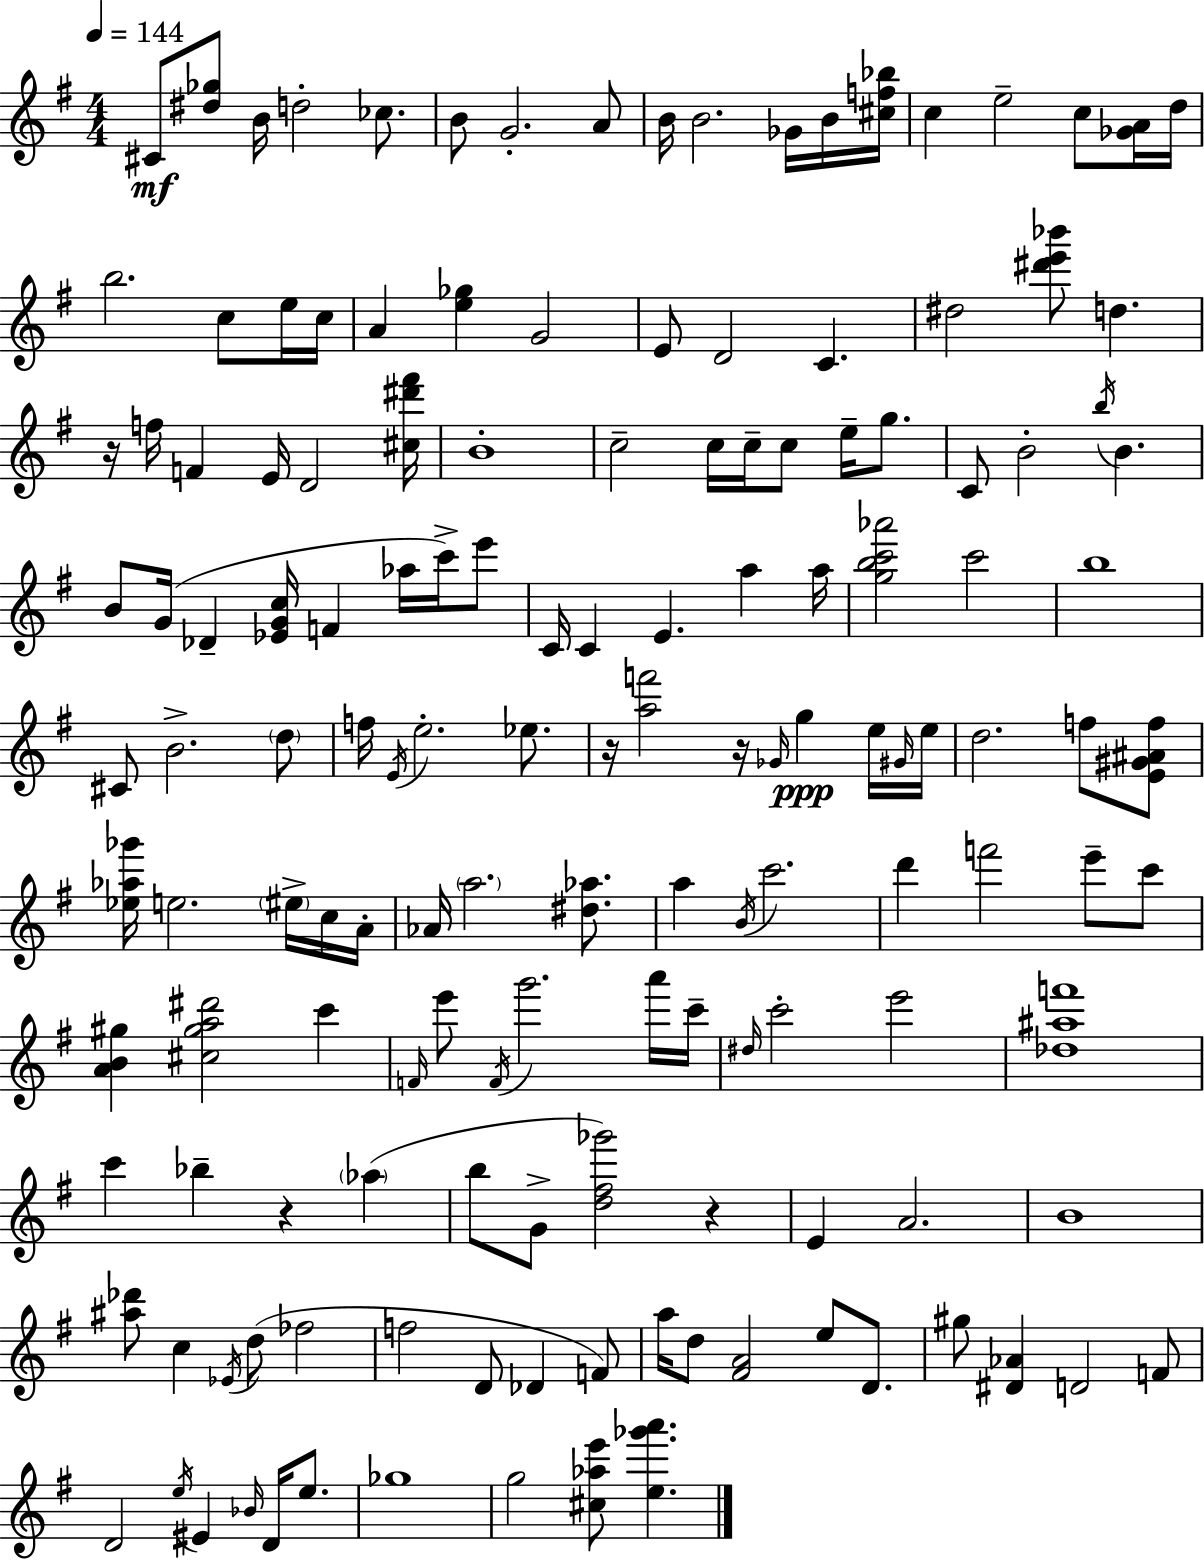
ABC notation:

X:1
T:
M:4/4
L:1/8
Q:1/4=144
K:Em
!mf!^C [^d_g] B/2 .=d4 _c3/2 | B .G6 A | B/2 B6 _G/2 B/2 [^c=f_b]/2 | c2 !tenuto!e4 c [_GA]/2 d/2 |
b6 c e/2 c/2 | A2 [e_g]2 =G4 | E D4 C3 | ^d4 [^d'e'_b'] =d3 |
z/2 =f/2 =F2 E/2 D4 [^c^d'^f']/2 | .B8 | !tenuto!c4 c/2 !tenuto!c/2 c !tenuto!e/2 g3/2 | C .B4 {/b/2} B3 |
B (G/2 !tenuto!_D2 [_EGc]/2 =F2 _a/2 !accent!c'/2) =e' | C/2 C2 E3 a2 a/2 | [gbc'_a']4 c'4 | b8 |
^C !accent!B6 d | =f/2 {/E/2} .e6 _e3/2 | z/2 [a=f']4 z/2 {_G/2} !ppp!=g2 e/2 {^G/2} e/2 | d6 =f [E^G^A=f] |
[_e_a_g']/2 =e6 !accent!^e/2 c/2 .=A/2 | _A/2 =a6 [^d_a]3/2 | a2 {/B/2} c'6 | d'2 =f'4 !tenuto!e' c' |
[AB^g]2 [^c^ga^d']4 =c'2 | {=F/2} e' {/=F/2} g'6 a'/2 !tenuto!c'/2 | {^d/2} .c'4 e'4 | [_d^a=f']8 |
c'2 !tenuto!_b2 z2 (_a2 | b !accent!G [df_g']4) z2 | E2 A6 | B8 |
[^a_d'] c2 {/_E/2} (=d _f4 | =f4 D _D2 =F) | a/2 d [FA]4 e D3/2 | ^g [^D_A]2 =D4 =F |
D4 {/e/2} ^E2 {_B/2} D/2 =e3/2 | _g8 | g4 [^c_ae'] [e_g'=a']3 |]